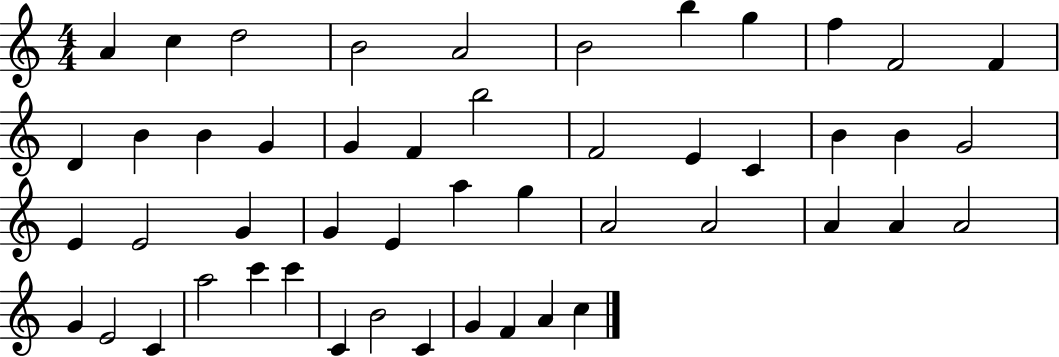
{
  \clef treble
  \numericTimeSignature
  \time 4/4
  \key c \major
  a'4 c''4 d''2 | b'2 a'2 | b'2 b''4 g''4 | f''4 f'2 f'4 | \break d'4 b'4 b'4 g'4 | g'4 f'4 b''2 | f'2 e'4 c'4 | b'4 b'4 g'2 | \break e'4 e'2 g'4 | g'4 e'4 a''4 g''4 | a'2 a'2 | a'4 a'4 a'2 | \break g'4 e'2 c'4 | a''2 c'''4 c'''4 | c'4 b'2 c'4 | g'4 f'4 a'4 c''4 | \break \bar "|."
}